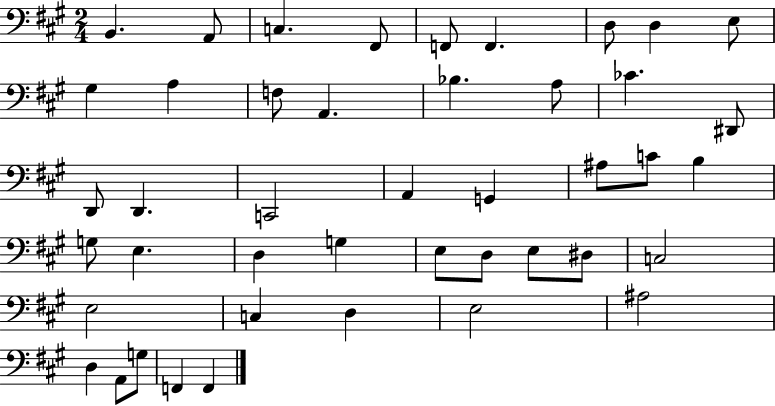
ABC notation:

X:1
T:
M:2/4
L:1/8
K:A clef=bass
B,,3 A,, | =C,3 F,, | =F,, =F,,3 | D, D,2 E, |
G,2 A,2 | =F, A,,3 | _B,3 A, | _C3 ^D,, |
D,, D,,3 | =C,,4 | A,,2 =G,,2 | ^A, =C B,2 |
=G, E,3 | D,2 =G,2 | E, D, E, ^D, | =C,4 |
E,4 | =C,2 D,2 | E,4 | ^A,4 |
D,2 A,, =G, | =F,,2 =F,,2 |]